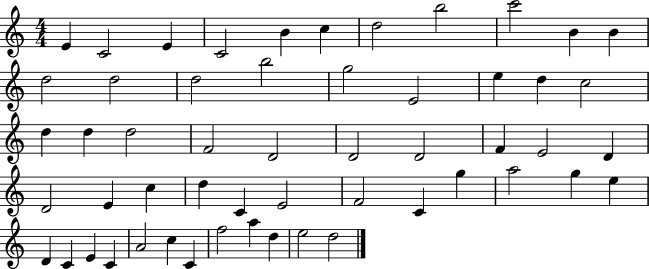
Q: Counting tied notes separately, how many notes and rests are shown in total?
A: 54